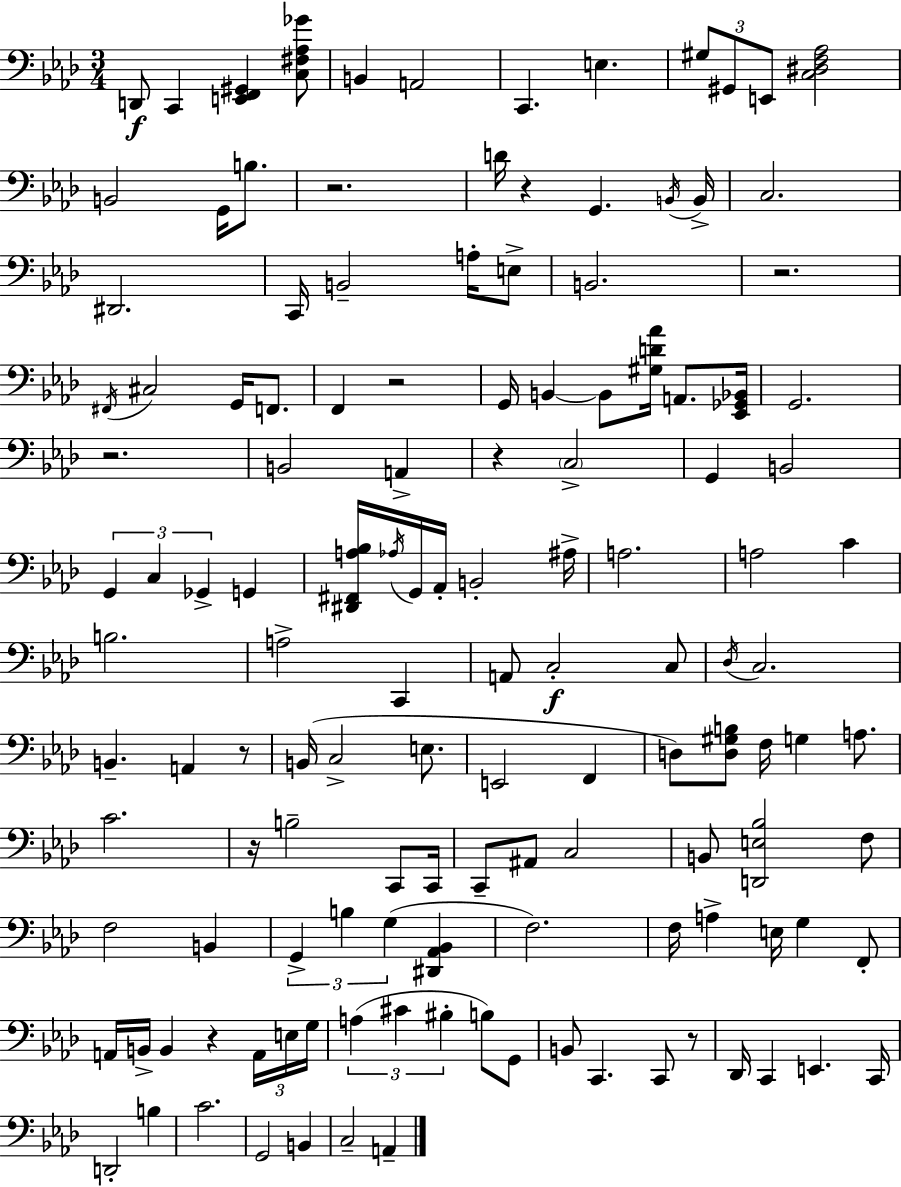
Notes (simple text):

D2/e C2/q [E2,F2,G#2]/q [C3,F#3,Ab3,Gb4]/e B2/q A2/h C2/q. E3/q. 3(G#3/e G#2/e E2/e) [C3,D#3,F3,Ab3]/h B2/h G2/s B3/e. R/h. D4/s R/q G2/q. {B2/s} B2/s C3/h. D#2/h. C2/s B2/h A3/s E3/e B2/h. R/h. {F#2/s} C#3/h G2/s F2/e. F2/q R/h G2/s B2/q B2/e [G#3,D4,Ab4]/s A2/e. [Eb2,Gb2,Bb2]/s G2/h. R/h. B2/h A2/q R/q C3/h G2/q B2/h 3(G2/q C3/q Gb2/q) G2/q [D#2,F#2,A3,Bb3]/s {Ab3/s} G2/s Ab2/s B2/h A#3/s A3/h. A3/h C4/q B3/h. A3/h C2/q A2/e C3/h C3/e {Db3/s} C3/h. B2/q. A2/q R/e B2/s C3/h E3/e. E2/h F2/q D3/e [D3,G#3,B3]/e F3/s G3/q A3/e. C4/h. R/s B3/h C2/e C2/s C2/e A#2/e C3/h B2/e [D2,E3,Bb3]/h F3/e F3/h B2/q 3(G2/q B3/q G3/q) [D#2,Ab2,Bb2]/q F3/h. F3/s A3/q E3/s G3/q F2/e A2/s B2/s B2/q R/q 3(A2/s E3/s G3/s) 3(A3/q C#4/q B#3/q) B3/e G2/e B2/e C2/q. C2/e R/e Db2/s C2/q E2/q. C2/s D2/h B3/q C4/h. G2/h B2/q C3/h A2/q